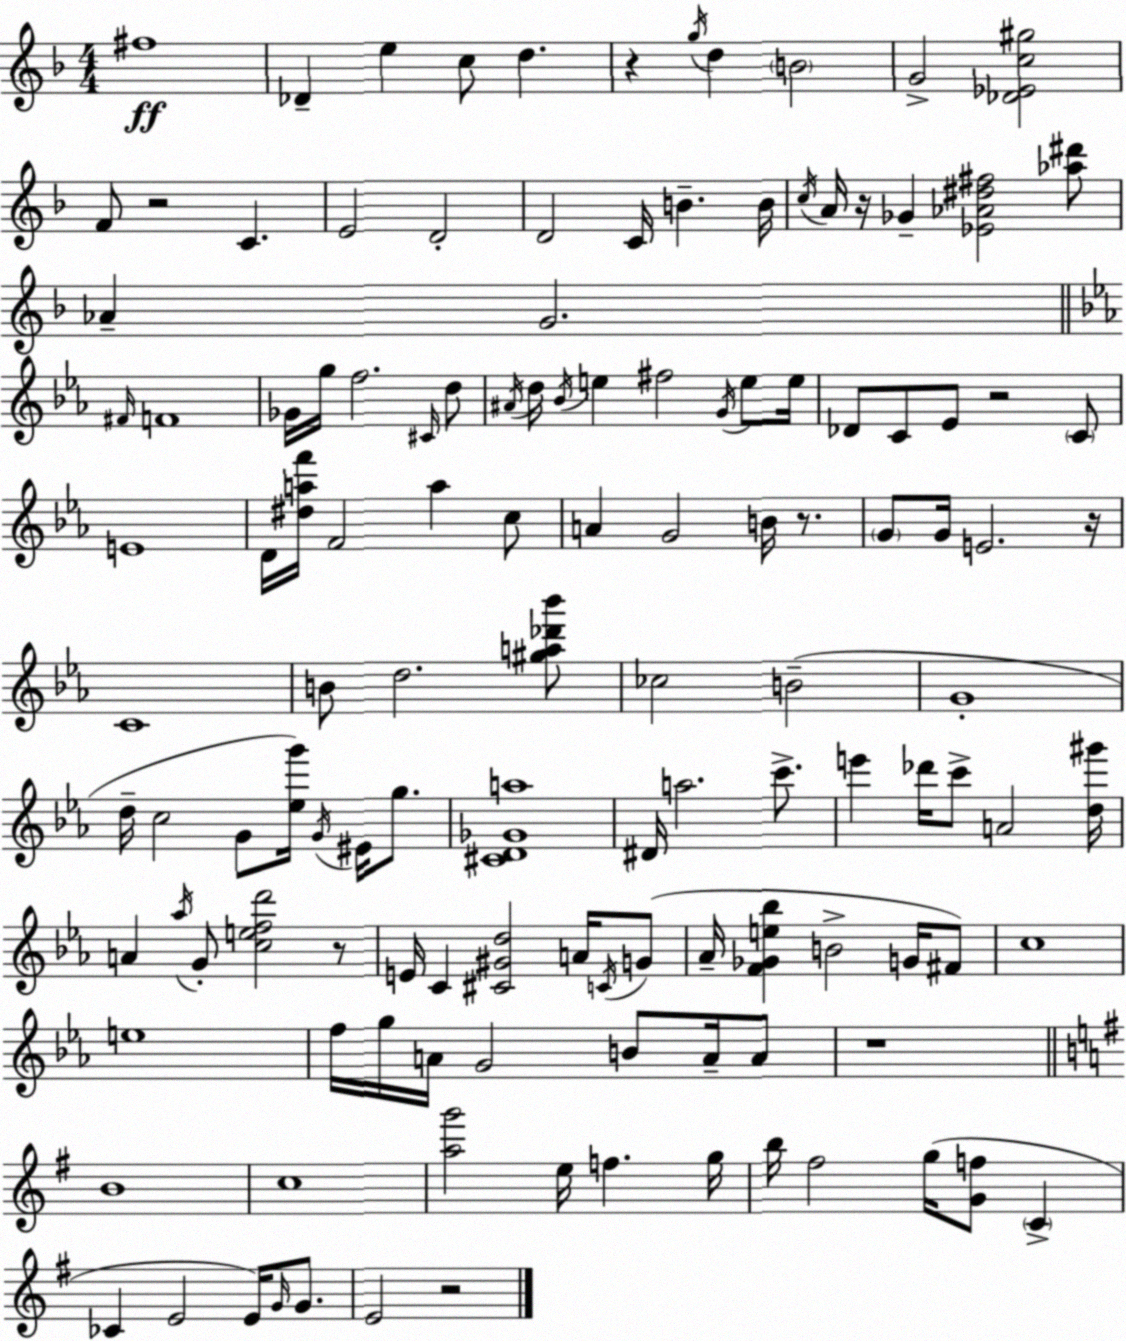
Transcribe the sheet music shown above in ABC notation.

X:1
T:
M:4/4
L:1/8
K:Dm
!ff!^f8 | !tenuto!_D2 e2 c =d3 | z2 {/g/2} d2 =B4 | !accent!G4 [_D_Ec^g]4 |
F z4 C3 | E4 .D4 | D4 C/2 !tenuto!=B3 =B/2 | {/c/2} A/2 z/2 !tenuto!_G2 [_E_A^d^f]4 [_a^d'] |
!tenuto!_A2 G6 ||
K:Cm
{^F/2} =F8 | _G/2 =g/2 f6 {^C/2} d | {/^A/2} d/2 {/B/2} =e2 ^f4 {/G/2} =e =e/2 | _D C E z4 C |
=E8 | D/2 [^d=af']/2 F4 =a2 c | =A2 G4 =B/2 z3/2 | G G/2 =E6 z/2 |
C8 | =B d6 [^g=a_d'_b'] | _c4 (!tenuto!=B4 | .G8 |
!tenuto!d/2 c4 G [eg']/2) {/G/2} ^E/2 g3/2 | [^CD_G=a]8 | ^D/2 =a6 !accent!c'3/2 | =e'2 _d'/2 !accent!c' =A4 [=d^g']/2 |
=A2 {/_a/2} .G [c=efd']4 z | =E/2 C2 [^C^Gd]4 =A/2 {/=C/2} (=G | !tenuto!A/2 [F_G=eb]2 !accent!=B4 =G/2 ^F) | c8 |
=e8 | f/2 g/2 =A/2 G4 =B !tenuto!=A/2 =A | z8 ||
K:G
B8 | c8 | [ag']4 e/2 =f3 g/2 | b/2 f4 (g/2 [G=f] !accent!C2 |
_C2 E4 E/2) {G/2} G3/2 | E4 z4 |]